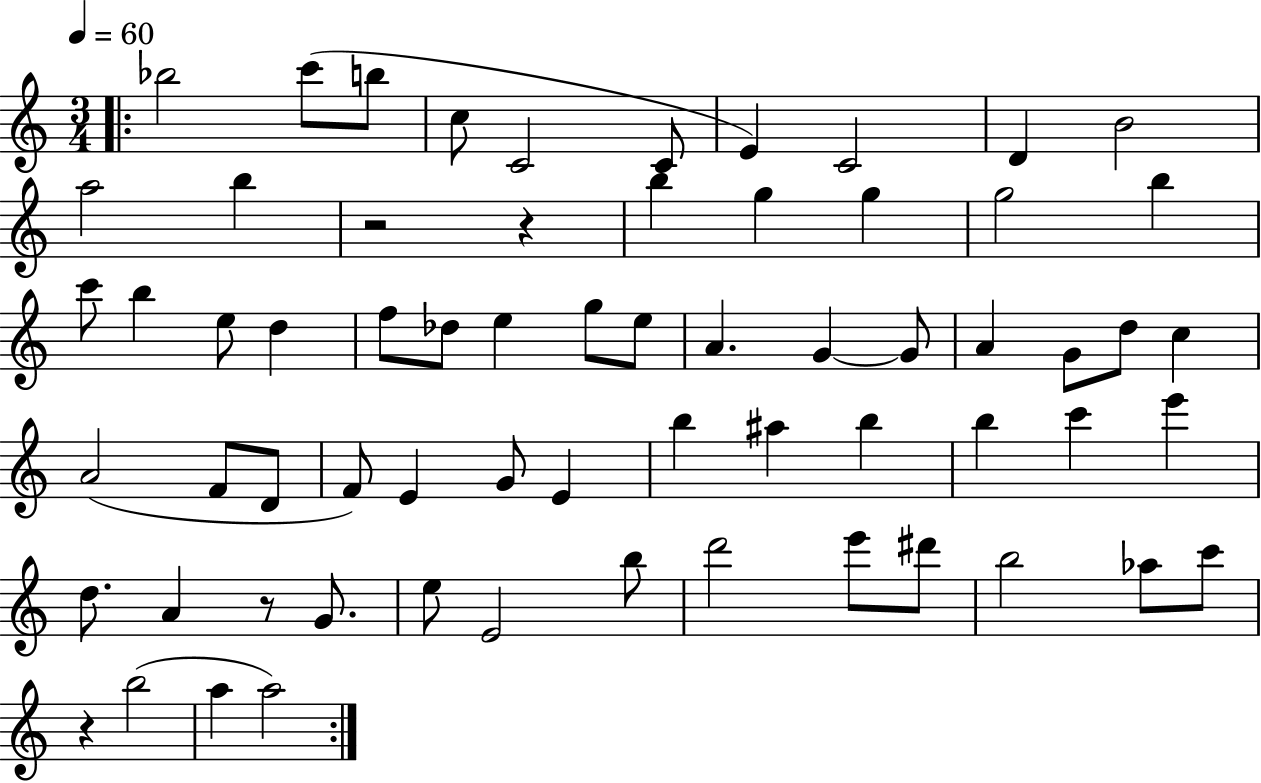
Bb5/h C6/e B5/e C5/e C4/h C4/e E4/q C4/h D4/q B4/h A5/h B5/q R/h R/q B5/q G5/q G5/q G5/h B5/q C6/e B5/q E5/e D5/q F5/e Db5/e E5/q G5/e E5/e A4/q. G4/q G4/e A4/q G4/e D5/e C5/q A4/h F4/e D4/e F4/e E4/q G4/e E4/q B5/q A#5/q B5/q B5/q C6/q E6/q D5/e. A4/q R/e G4/e. E5/e E4/h B5/e D6/h E6/e D#6/e B5/h Ab5/e C6/e R/q B5/h A5/q A5/h